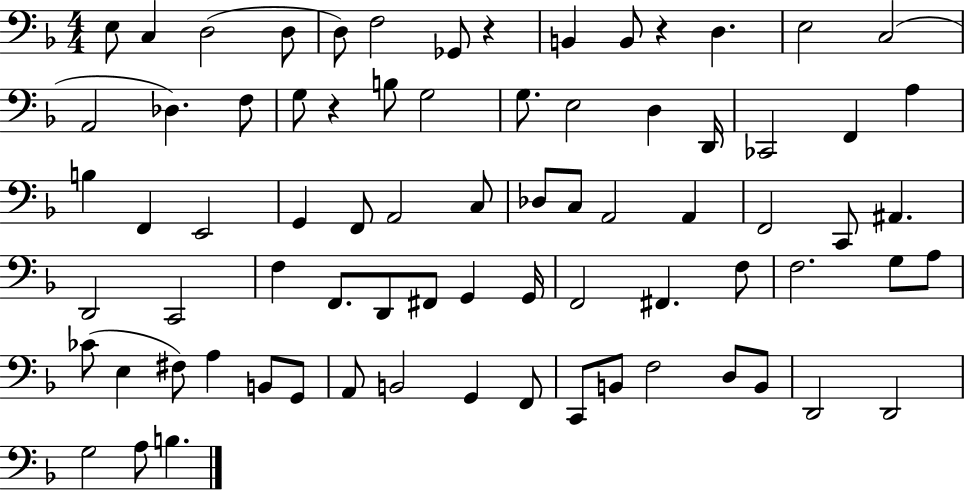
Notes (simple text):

E3/e C3/q D3/h D3/e D3/e F3/h Gb2/e R/q B2/q B2/e R/q D3/q. E3/h C3/h A2/h Db3/q. F3/e G3/e R/q B3/e G3/h G3/e. E3/h D3/q D2/s Cb2/h F2/q A3/q B3/q F2/q E2/h G2/q F2/e A2/h C3/e Db3/e C3/e A2/h A2/q F2/h C2/e A#2/q. D2/h C2/h F3/q F2/e. D2/e F#2/e G2/q G2/s F2/h F#2/q. F3/e F3/h. G3/e A3/e Cb4/e E3/q F#3/e A3/q B2/e G2/e A2/e B2/h G2/q F2/e C2/e B2/e F3/h D3/e B2/e D2/h D2/h G3/h A3/e B3/q.